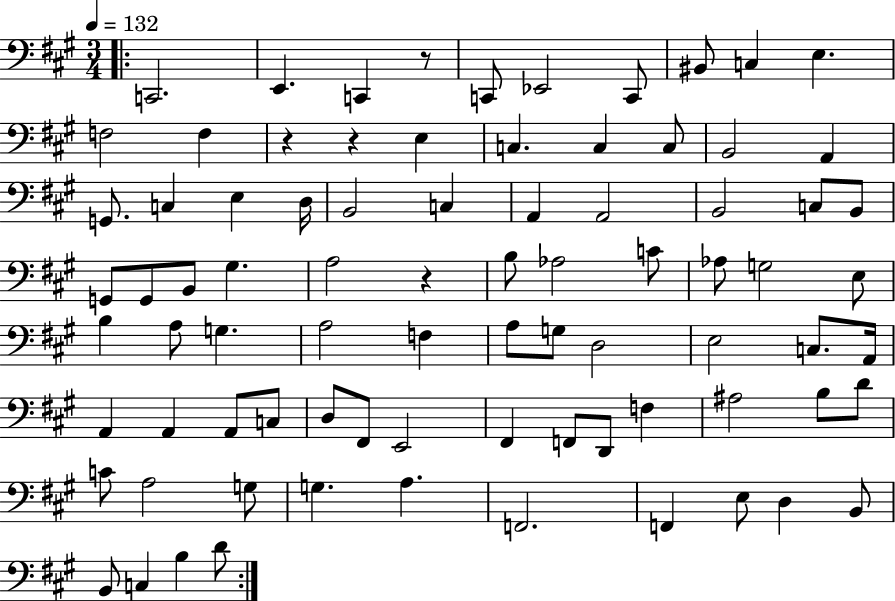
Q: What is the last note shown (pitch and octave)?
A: D4